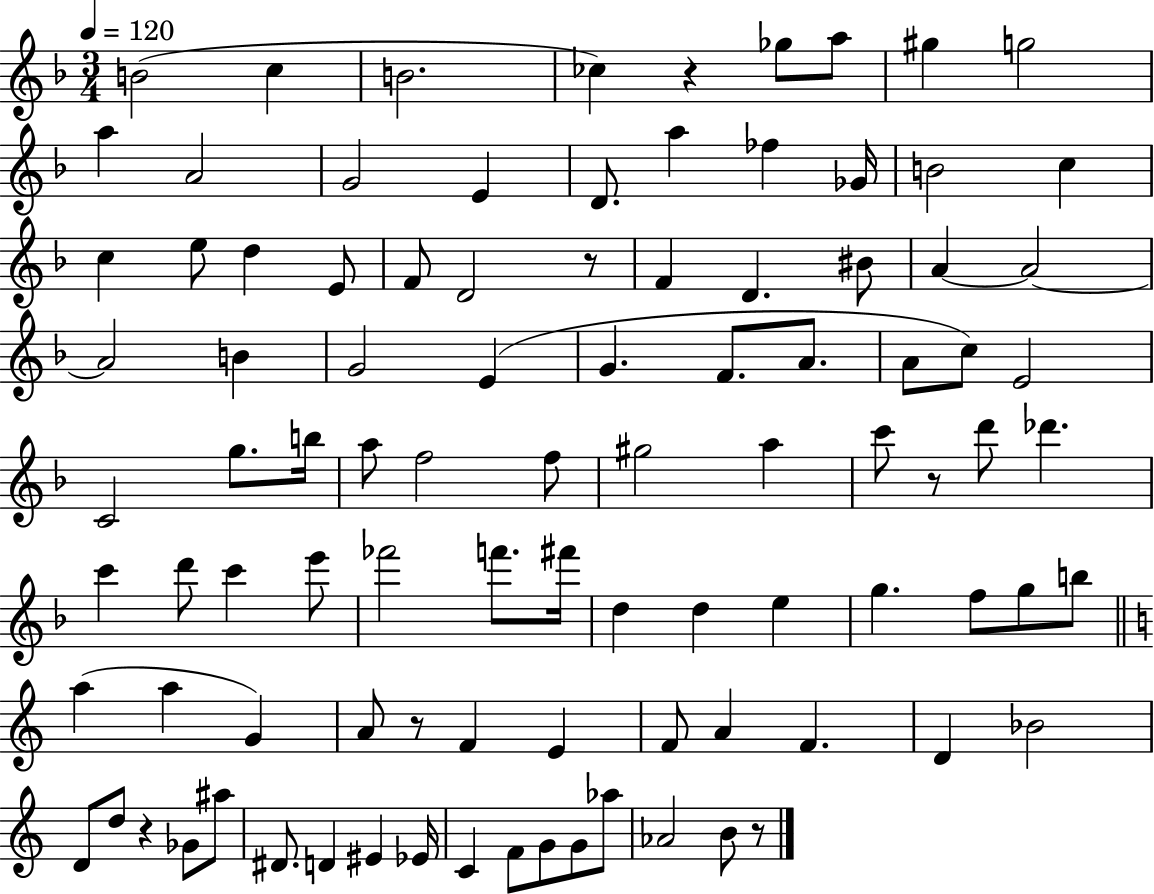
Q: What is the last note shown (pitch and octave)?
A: B4